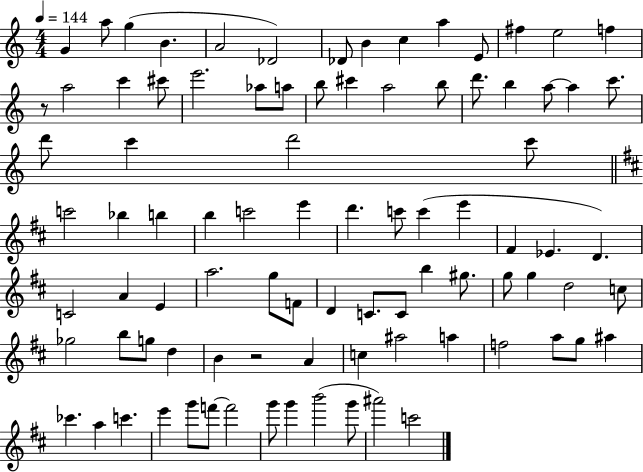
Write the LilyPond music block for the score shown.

{
  \clef treble
  \numericTimeSignature
  \time 4/4
  \key c \major
  \tempo 4 = 144
  g'4 a''8 g''4( b'4. | a'2 des'2) | des'8 b'4 c''4 a''4 e'8 | fis''4 e''2 f''4 | \break r8 a''2 c'''4 cis'''8 | e'''2. aes''8 a''8 | b''8 cis'''4 a''2 b''8 | d'''8. b''4 a''8~ a''4 c'''8. | \break d'''8 c'''4 d'''2 c'''8 | \bar "||" \break \key d \major c'''2 bes''4 b''4 | b''4 c'''2 e'''4 | d'''4. c'''8 c'''4( e'''4 | fis'4 ees'4. d'4.) | \break c'2 a'4 e'4 | a''2. g''8 f'8 | d'4 c'8. c'8 b''4 gis''8. | g''8 g''4 d''2 c''8 | \break ges''2 b''8 g''8 d''4 | b'4 r2 a'4 | c''4 ais''2 a''4 | f''2 a''8 g''8 ais''4 | \break ces'''4. a''4 c'''4. | e'''4 g'''8 f'''8~ f'''2 | g'''8 g'''4 b'''2( g'''8 | ais'''2) c'''2 | \break \bar "|."
}